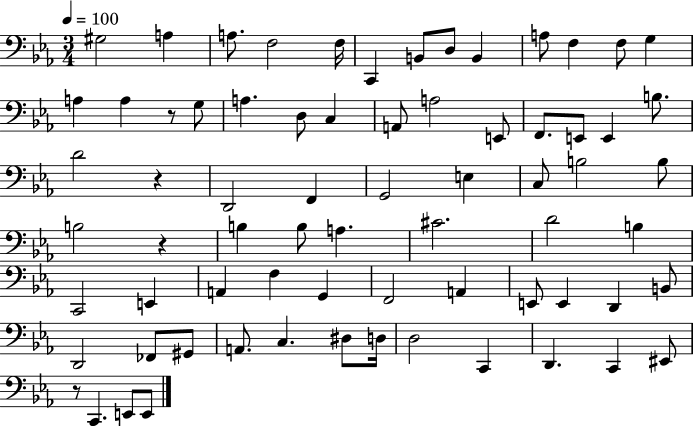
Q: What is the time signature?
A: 3/4